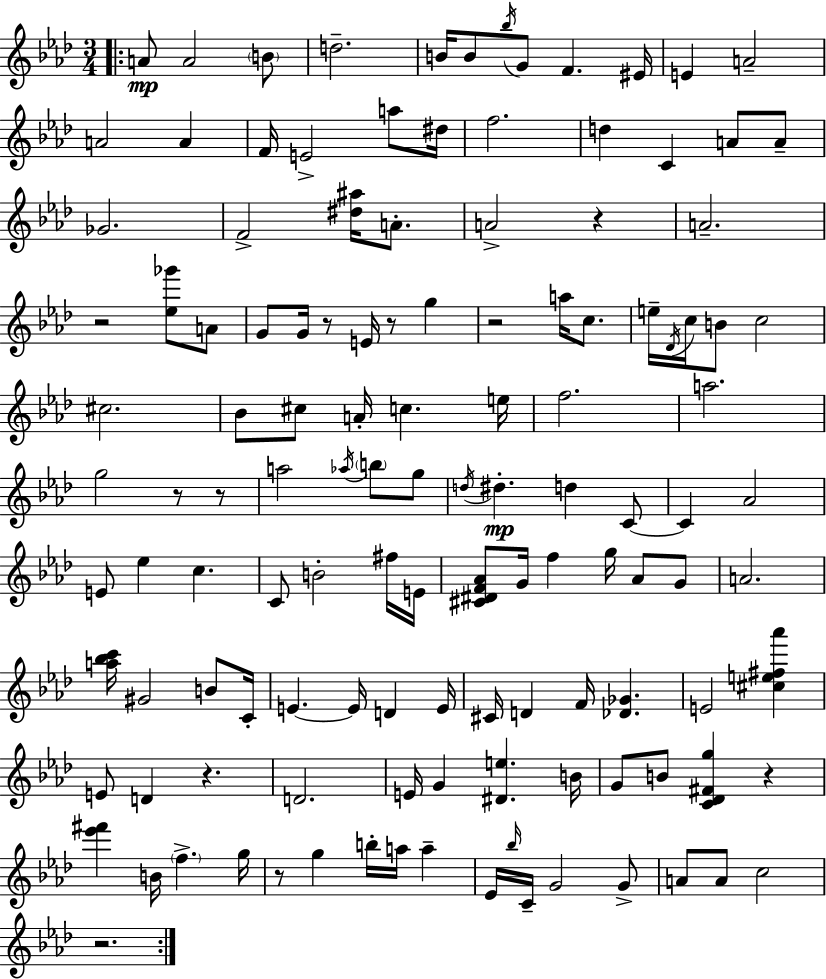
{
  \clef treble
  \numericTimeSignature
  \time 3/4
  \key aes \major
  \repeat volta 2 { \bar ".|:" a'8\mp a'2 \parenthesize b'8 | d''2.-- | b'16 b'8 \acciaccatura { bes''16 } g'8 f'4. eis'16 | e'4 a'2-- | \break a'2 a'4 | f'16 e'2-> a''8 dis''16 | f''2. | d''4 c'4 a'8 a'8-- | \break ges'2. | f'2-> <dis'' ais''>16 a'8.-. | a'2-> r4 | a'2.-- | \break r2 <ees'' ges'''>8 a'8 | g'8 g'16 r8 e'16 r8 g''4 | r2 a''16 c''8. | e''16-- \acciaccatura { des'16 } c''16 b'8 c''2 | \break cis''2. | bes'8 cis''8 a'16-. c''4. e''16 | f''2. | a''2. | \break g''2 r8 r8 | a''2 \acciaccatura { aes''16 } \parenthesize b''8 g''8 | \acciaccatura { d''16 } dis''4.-.\mp d''4 c'8~ | c'4 aes'2 | \break e'8 ees''4 c''4. | c'8 b'2-. fis''16 e'16 | <cis' dis' f' aes'>8 g'16 f''4 g''16 aes'8 g'8 | a'2. | \break <a'' bes'' c'''>16 gis'2 b'8 c'16-. | e'4.~ e'16 d'4 e'16 | cis'16 d'4 f'16 <des' ges'>4. | e'2 <cis'' e'' fis'' aes'''>4 | \break e'8 d'4 r4. | d'2. | e'16 g'4 <dis' e''>4. b'16 | g'8 b'8 <c' des' fis' g''>4 r4 | \break <ees''' fis'''>4 b'16 \parenthesize f''4.-> g''16 | r8 g''4 b''16-. a''16 a''4-- | ees'16 \grace { bes''16 } c'16-- g'2 g'8-> | a'8 a'8 c''2 | \break r2. | }
}